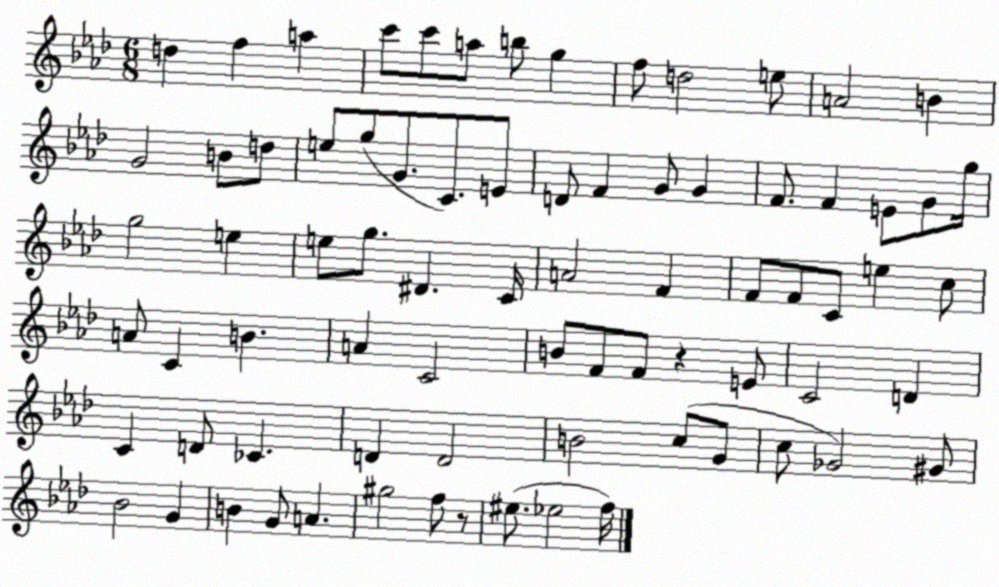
X:1
T:
M:6/8
L:1/8
K:Ab
=d2 f2 =a2 | c' c' =a =b g2 | f =d4 =e | =A4 =B2 |
G4 =B =d | =e (g G3/2 C3/2) =E | =D F2 G G2 | F3/2 F2 =E G g/2 |
g4 =e2 | =e g3/2 ^D3 C/2 | =A4 F2 | F F C =e2 c |
=A C2 =B3 | =A2 C4 | =B F F z2 =E | C4 =D2 |
C2 =D _C3 | =D2 =D4 | =B4 (c G | c _G4) ^G |
B4 G2 | =B2 G =A3 | ^g4 f z | (^e3/2 _e4 f/2) |]